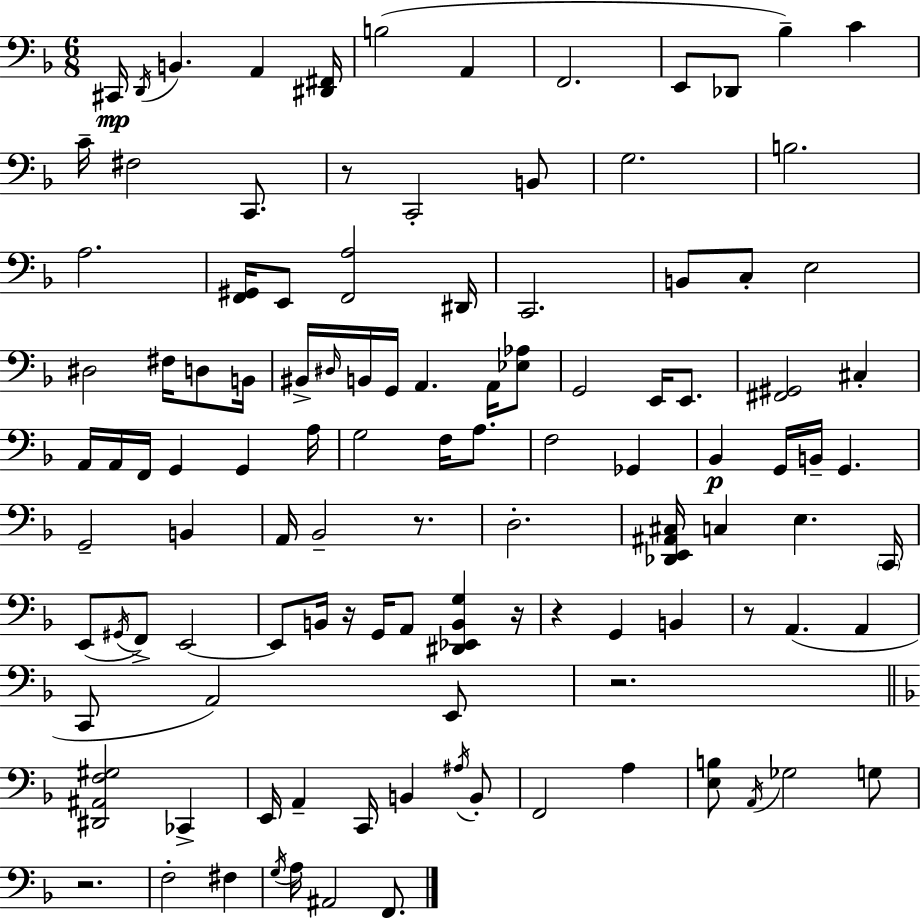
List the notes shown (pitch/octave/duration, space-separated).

C#2/s {D2/s} B2/q. A2/q [D#2,F#2]/s B3/h A2/q F2/h. E2/e Db2/e Bb3/q C4/q C4/s F#3/h C2/e. R/e C2/h B2/e G3/h. B3/h. A3/h. [F2,G#2]/s E2/e [F2,A3]/h D#2/s C2/h. B2/e C3/e E3/h D#3/h F#3/s D3/e B2/s B#2/s {D#3/s} B2/s G2/s A2/q. A2/s [Eb3,Ab3]/e G2/h E2/s E2/e. [F#2,G#2]/h C#3/q A2/s A2/s F2/s G2/q G2/q A3/s G3/h F3/s A3/e. F3/h Gb2/q Bb2/q G2/s B2/s G2/q. G2/h B2/q A2/s Bb2/h R/e. D3/h. [Db2,E2,A#2,C#3]/s C3/q E3/q. C2/s E2/e {G#2/s} F2/e E2/h E2/e B2/s R/s G2/s A2/e [D#2,Eb2,B2,G3]/q R/s R/q G2/q B2/q R/e A2/q. A2/q C2/e A2/h E2/e R/h. [D#2,A#2,F3,G#3]/h Cb2/q E2/s A2/q C2/s B2/q {A#3/s} B2/e F2/h A3/q [E3,B3]/e {A2/s} Gb3/h G3/e R/h. F3/h F#3/q {G3/s} A3/s A#2/h F2/e.